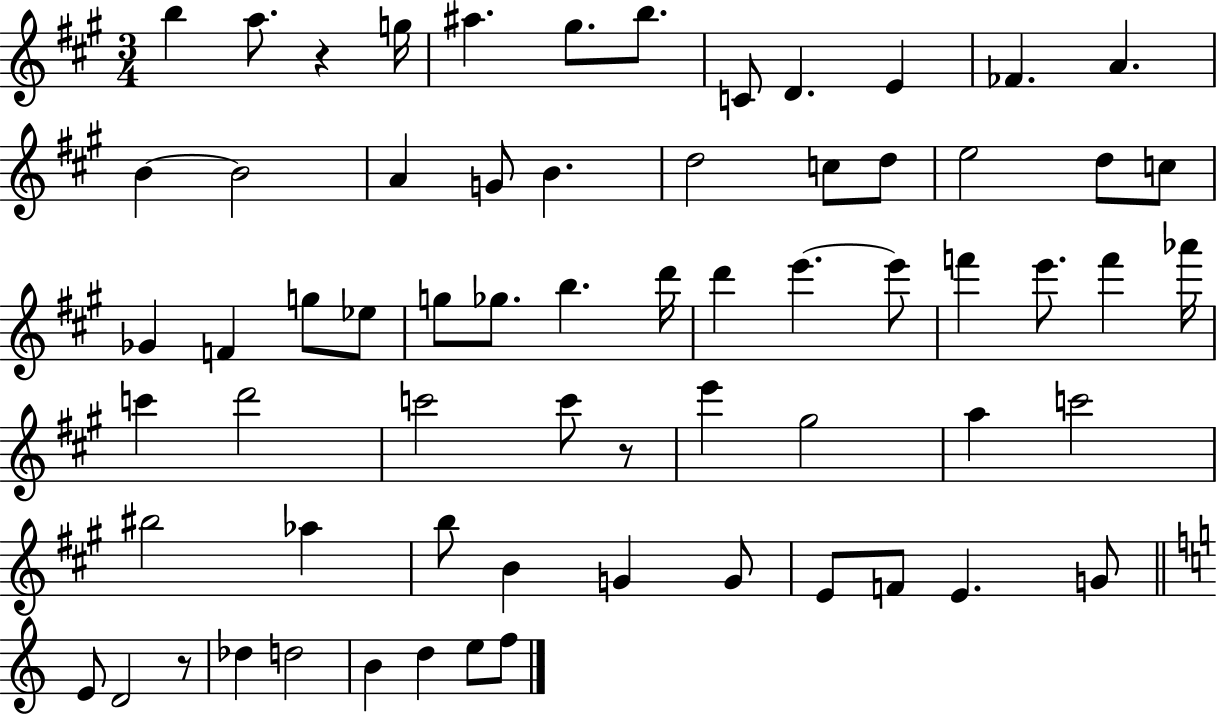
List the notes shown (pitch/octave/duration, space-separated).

B5/q A5/e. R/q G5/s A#5/q. G#5/e. B5/e. C4/e D4/q. E4/q Fb4/q. A4/q. B4/q B4/h A4/q G4/e B4/q. D5/h C5/e D5/e E5/h D5/e C5/e Gb4/q F4/q G5/e Eb5/e G5/e Gb5/e. B5/q. D6/s D6/q E6/q. E6/e F6/q E6/e. F6/q Ab6/s C6/q D6/h C6/h C6/e R/e E6/q G#5/h A5/q C6/h B#5/h Ab5/q B5/e B4/q G4/q G4/e E4/e F4/e E4/q. G4/e E4/e D4/h R/e Db5/q D5/h B4/q D5/q E5/e F5/e